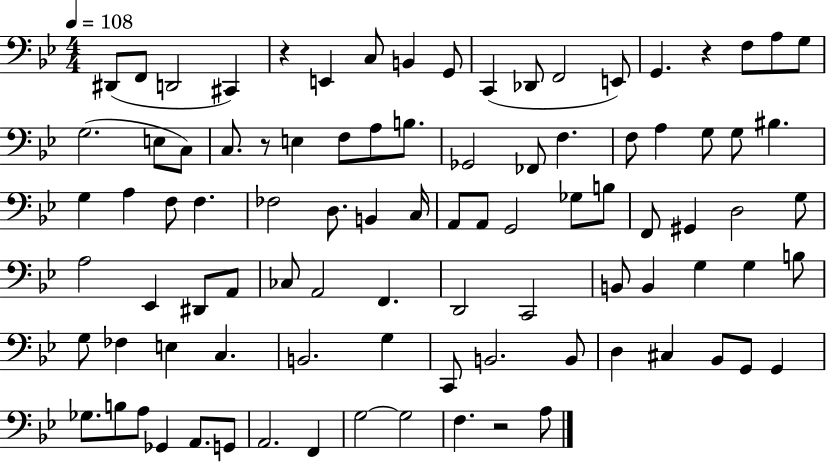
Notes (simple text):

D#2/e F2/e D2/h C#2/q R/q E2/q C3/e B2/q G2/e C2/q Db2/e F2/h E2/e G2/q. R/q F3/e A3/e G3/e G3/h. E3/e C3/e C3/e. R/e E3/q F3/e A3/e B3/e. Gb2/h Fb2/e F3/q. F3/e A3/q G3/e G3/e B#3/q. G3/q A3/q F3/e F3/q. Fb3/h D3/e. B2/q C3/s A2/e A2/e G2/h Gb3/e B3/e F2/e G#2/q D3/h G3/e A3/h Eb2/q D#2/e A2/e Cb3/e A2/h F2/q. D2/h C2/h B2/e B2/q G3/q G3/q B3/e G3/e Fb3/q E3/q C3/q. B2/h. G3/q C2/e B2/h. B2/e D3/q C#3/q Bb2/e G2/e G2/q Gb3/e. B3/e A3/e Gb2/q A2/e. G2/e A2/h. F2/q G3/h G3/h F3/q. R/h A3/e